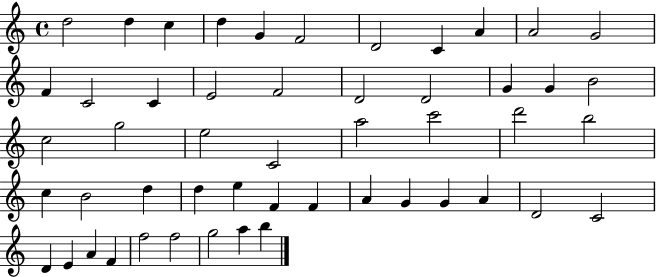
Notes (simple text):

D5/h D5/q C5/q D5/q G4/q F4/h D4/h C4/q A4/q A4/h G4/h F4/q C4/h C4/q E4/h F4/h D4/h D4/h G4/q G4/q B4/h C5/h G5/h E5/h C4/h A5/h C6/h D6/h B5/h C5/q B4/h D5/q D5/q E5/q F4/q F4/q A4/q G4/q G4/q A4/q D4/h C4/h D4/q E4/q A4/q F4/q F5/h F5/h G5/h A5/q B5/q